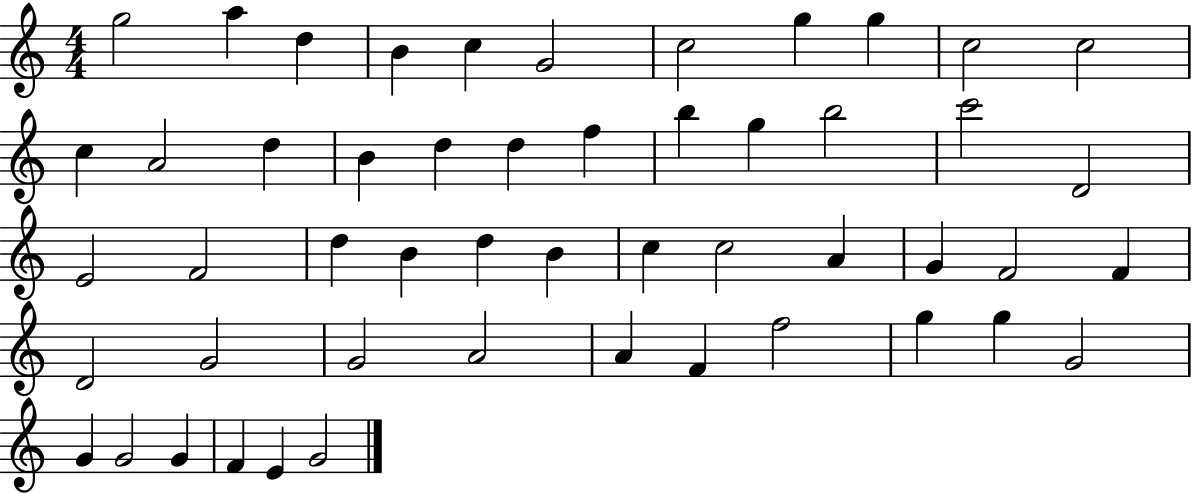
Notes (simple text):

G5/h A5/q D5/q B4/q C5/q G4/h C5/h G5/q G5/q C5/h C5/h C5/q A4/h D5/q B4/q D5/q D5/q F5/q B5/q G5/q B5/h C6/h D4/h E4/h F4/h D5/q B4/q D5/q B4/q C5/q C5/h A4/q G4/q F4/h F4/q D4/h G4/h G4/h A4/h A4/q F4/q F5/h G5/q G5/q G4/h G4/q G4/h G4/q F4/q E4/q G4/h